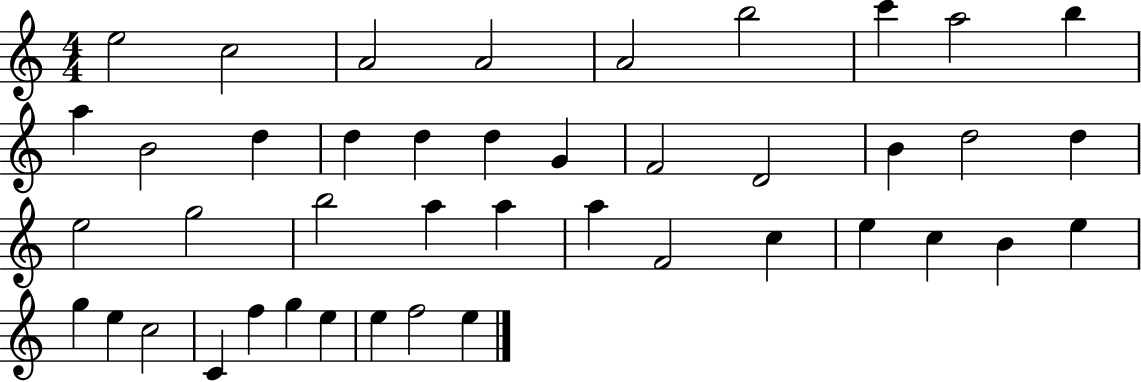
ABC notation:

X:1
T:
M:4/4
L:1/8
K:C
e4 c4 | A4 A4 | A4 b4 | c'2 a4 b2 |
a2 B4 d2 | d2 d2 d2 G2 | F4 D4 | B2 d4 d2 |
e4 g4 | b4 a2 a2 | a2 F4 c2 | e2 c2 B2 e2 |
g2 e2 c4 | C2 f2 g2 e2 | e2 f4 e2 |]